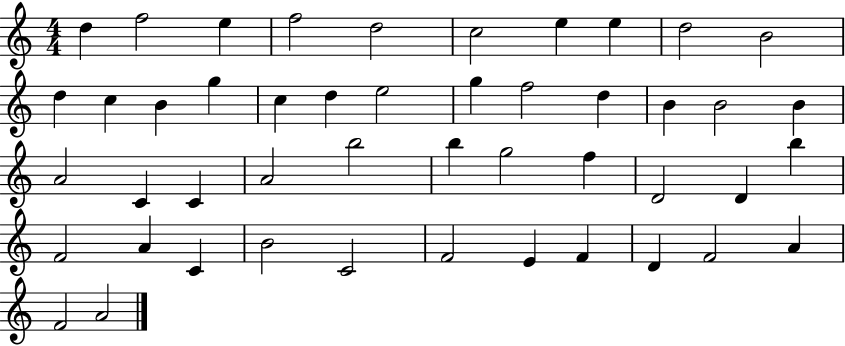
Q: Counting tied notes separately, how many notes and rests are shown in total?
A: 47